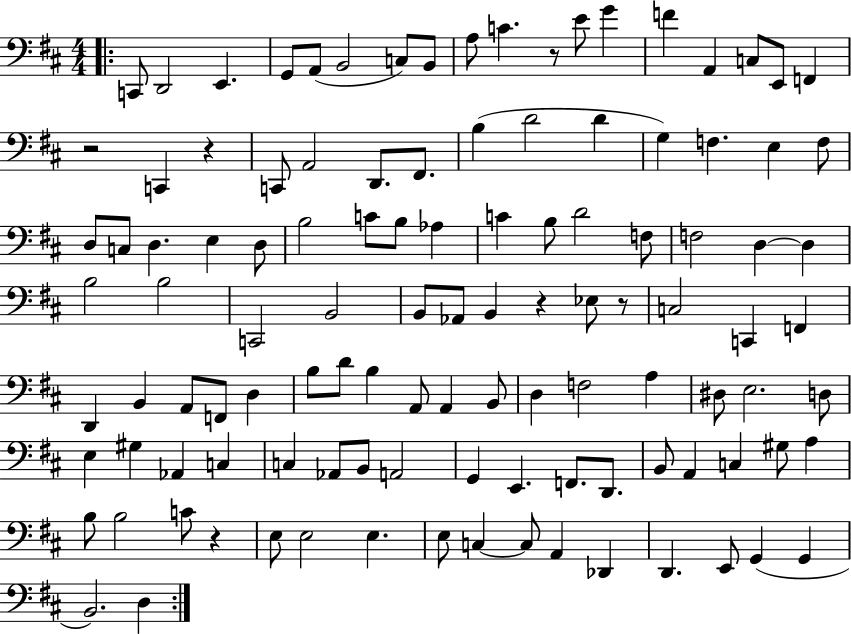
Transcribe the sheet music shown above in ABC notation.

X:1
T:
M:4/4
L:1/8
K:D clef=bass
|: =C,, D,,4 E,,3 | G,, (A,, B,,4 =C,) B,, | A, =C3 z E G2 | =F2 A,,2 =C, E,, =F,,2 |
z4 =C,,2 z2 | =C,, A,,4 D,,3/2 F,,3/2 | (B,2 D4 D2 | G,2) =F,3 E,2 =F, |
D, =C, D,3 E,2 D, | B,4 =C B, _A,2 | =C2 B, D4 =F, | =F,4 D,2- D,2 |
B,4 B,4 | =C,,4 B,,4 | B,, _A,, B,,2 z2 _E, z | =C,4 =C,,2 =F,,2 |
D,,2 B,,2 A,, =F,, D,2 | B, D B,2 A,, A,,2 B,, | D,2 =F,4 A,2 | ^D, E,6 =D, |
E,2 ^G,2 _A,,2 =C,2 | =C,2 _A,, B,, =A,,4 | G,,2 E,,3 =F,,3/2 D,,3/2 | B,, A,,2 =C,2 ^G, A,2 |
B, B,4 =C z2 | E, E,4 E,3 | E, =C,2- =C, A,,2 _D,,2 | D,,3 E,, (G,,2 G,,2 |
B,,6) D,2 :|